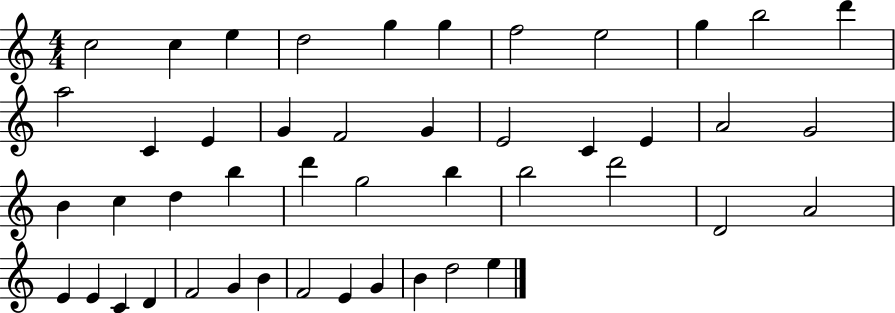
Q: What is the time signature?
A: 4/4